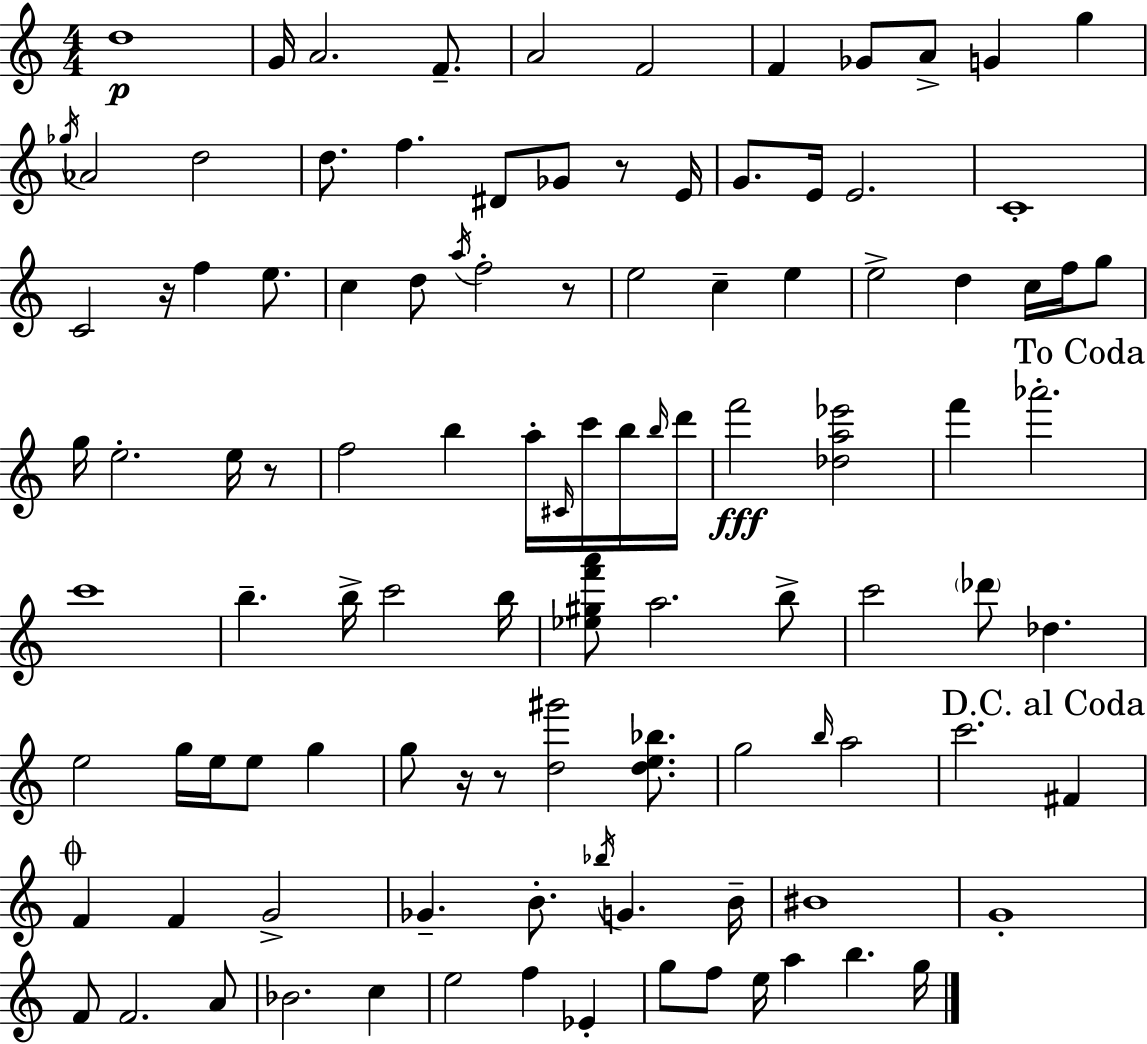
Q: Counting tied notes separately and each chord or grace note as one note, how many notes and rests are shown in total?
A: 107